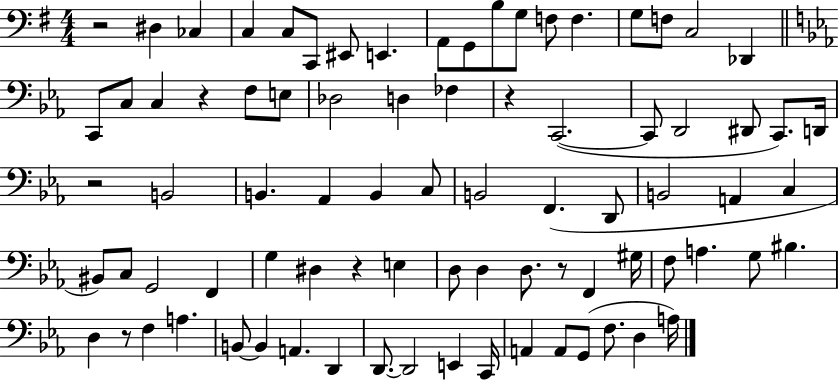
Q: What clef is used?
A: bass